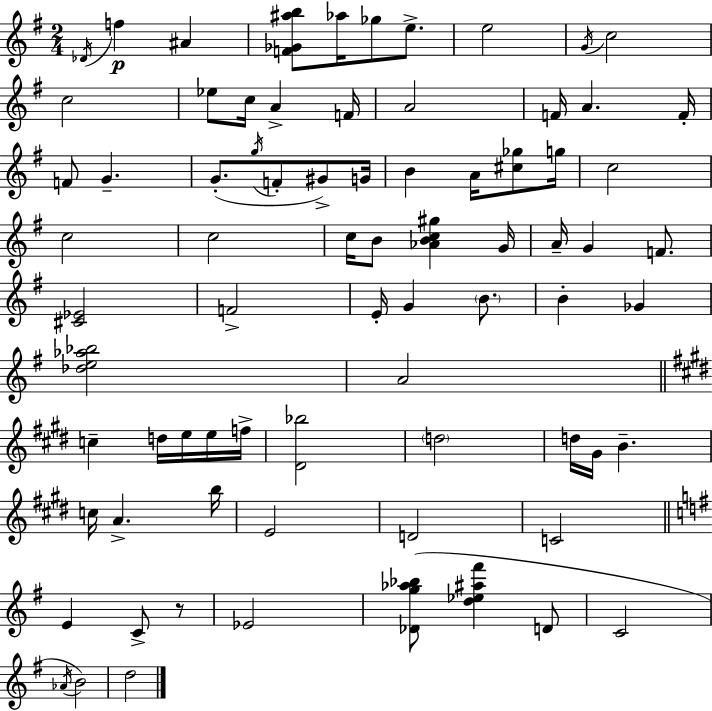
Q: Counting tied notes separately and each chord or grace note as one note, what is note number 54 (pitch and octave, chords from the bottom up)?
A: F5